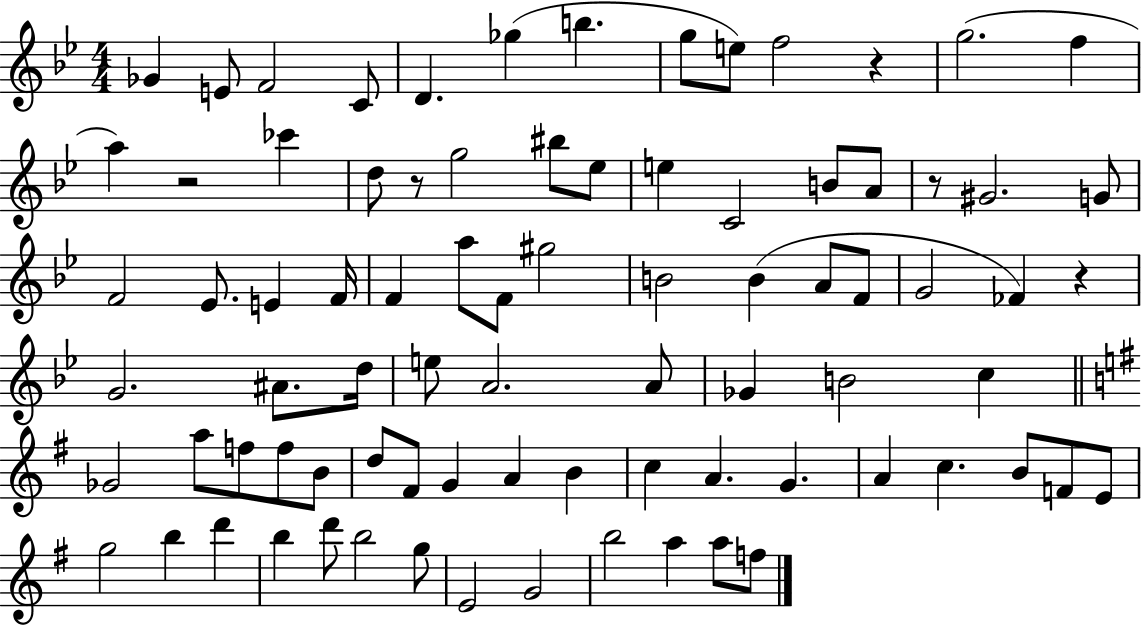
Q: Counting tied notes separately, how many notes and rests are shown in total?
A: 83